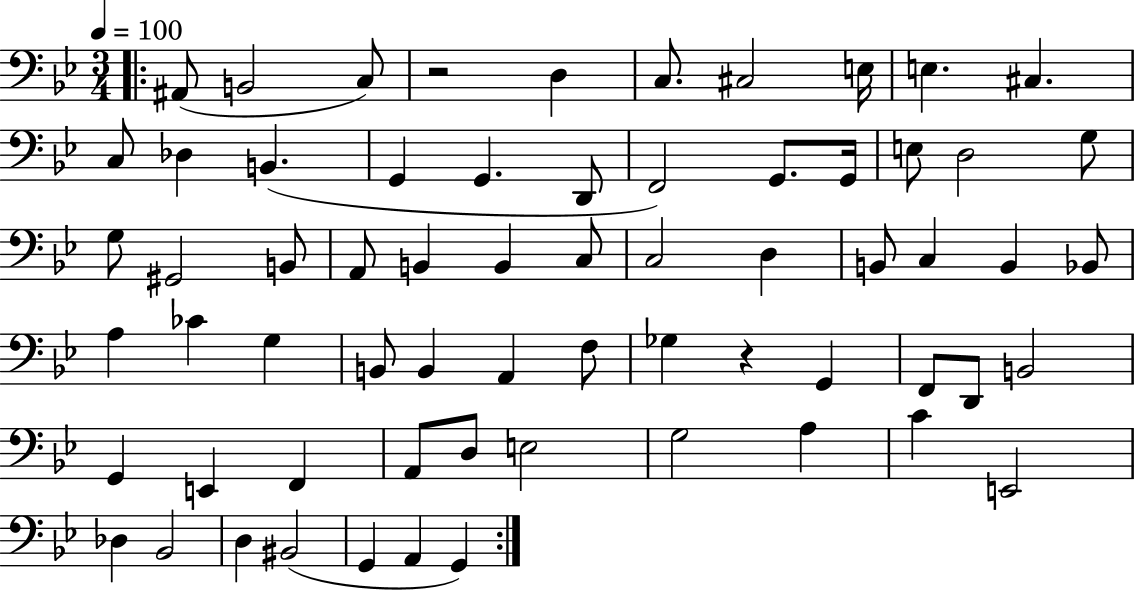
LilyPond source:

{
  \clef bass
  \numericTimeSignature
  \time 3/4
  \key bes \major
  \tempo 4 = 100
  \repeat volta 2 { \bar ".|:" ais,8( b,2 c8) | r2 d4 | c8. cis2 e16 | e4. cis4. | \break c8 des4 b,4.( | g,4 g,4. d,8 | f,2) g,8. g,16 | e8 d2 g8 | \break g8 gis,2 b,8 | a,8 b,4 b,4 c8 | c2 d4 | b,8 c4 b,4 bes,8 | \break a4 ces'4 g4 | b,8 b,4 a,4 f8 | ges4 r4 g,4 | f,8 d,8 b,2 | \break g,4 e,4 f,4 | a,8 d8 e2 | g2 a4 | c'4 e,2 | \break des4 bes,2 | d4 bis,2( | g,4 a,4 g,4) | }
}